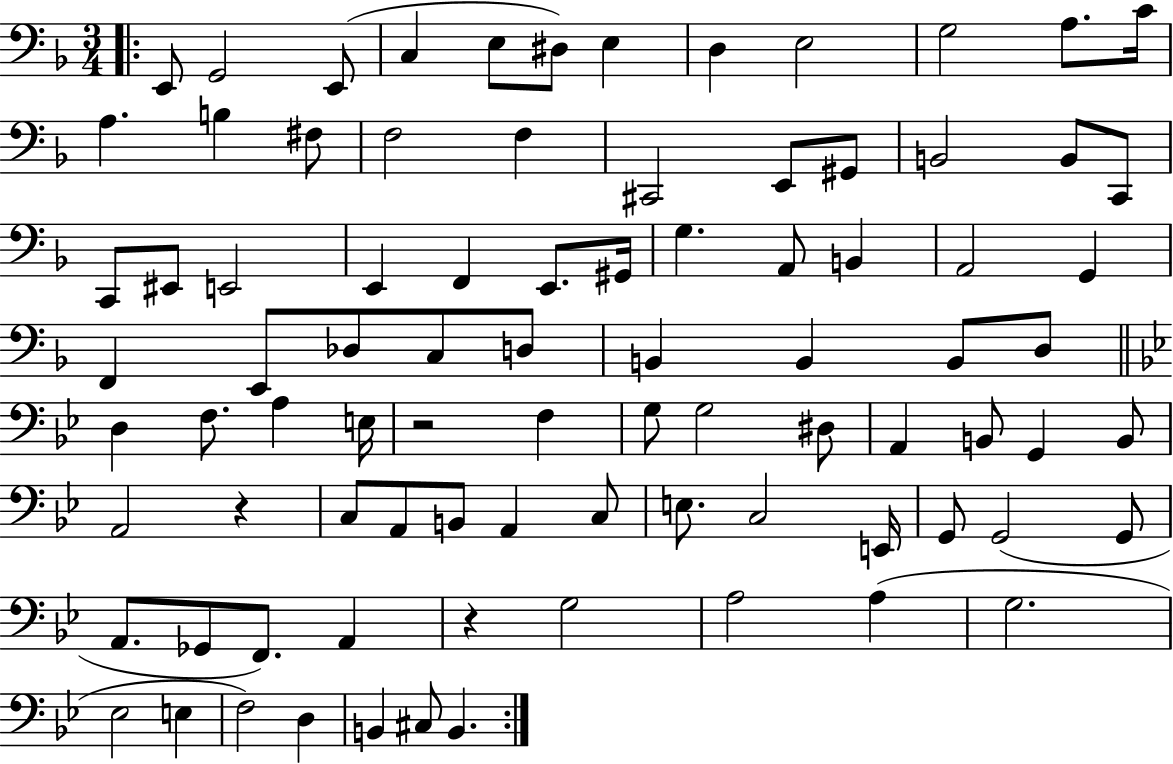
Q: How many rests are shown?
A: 3